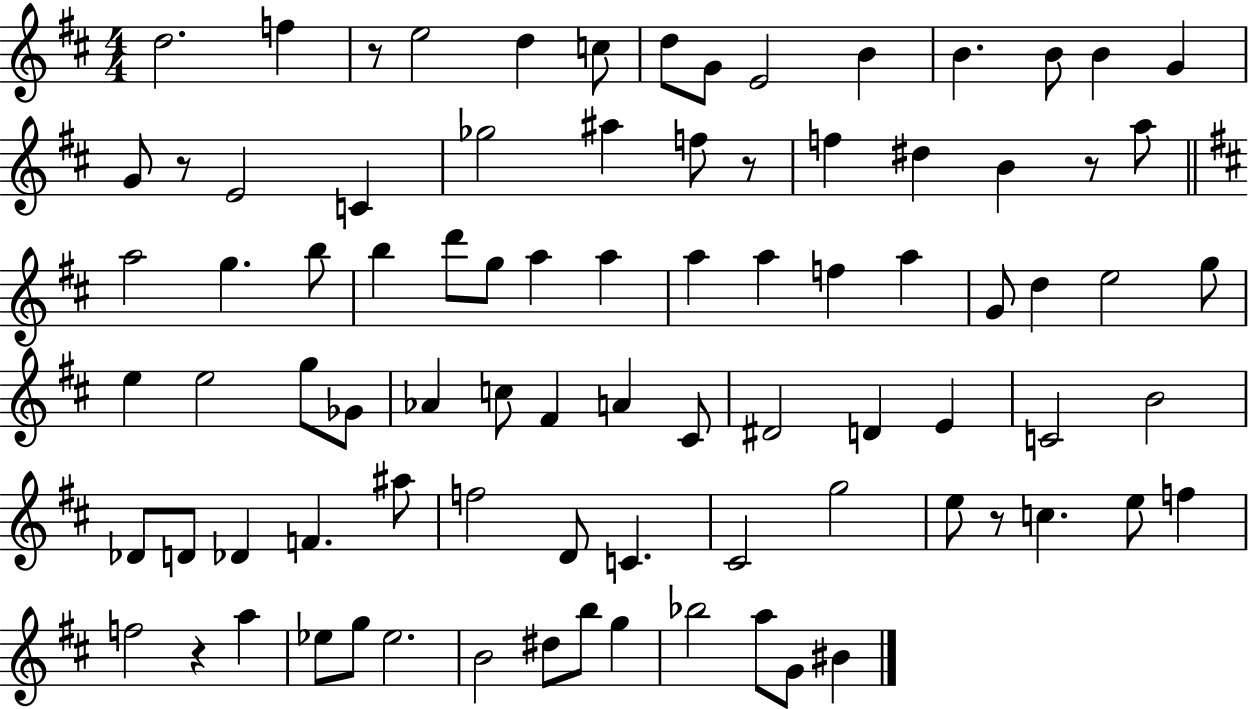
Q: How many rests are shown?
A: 6